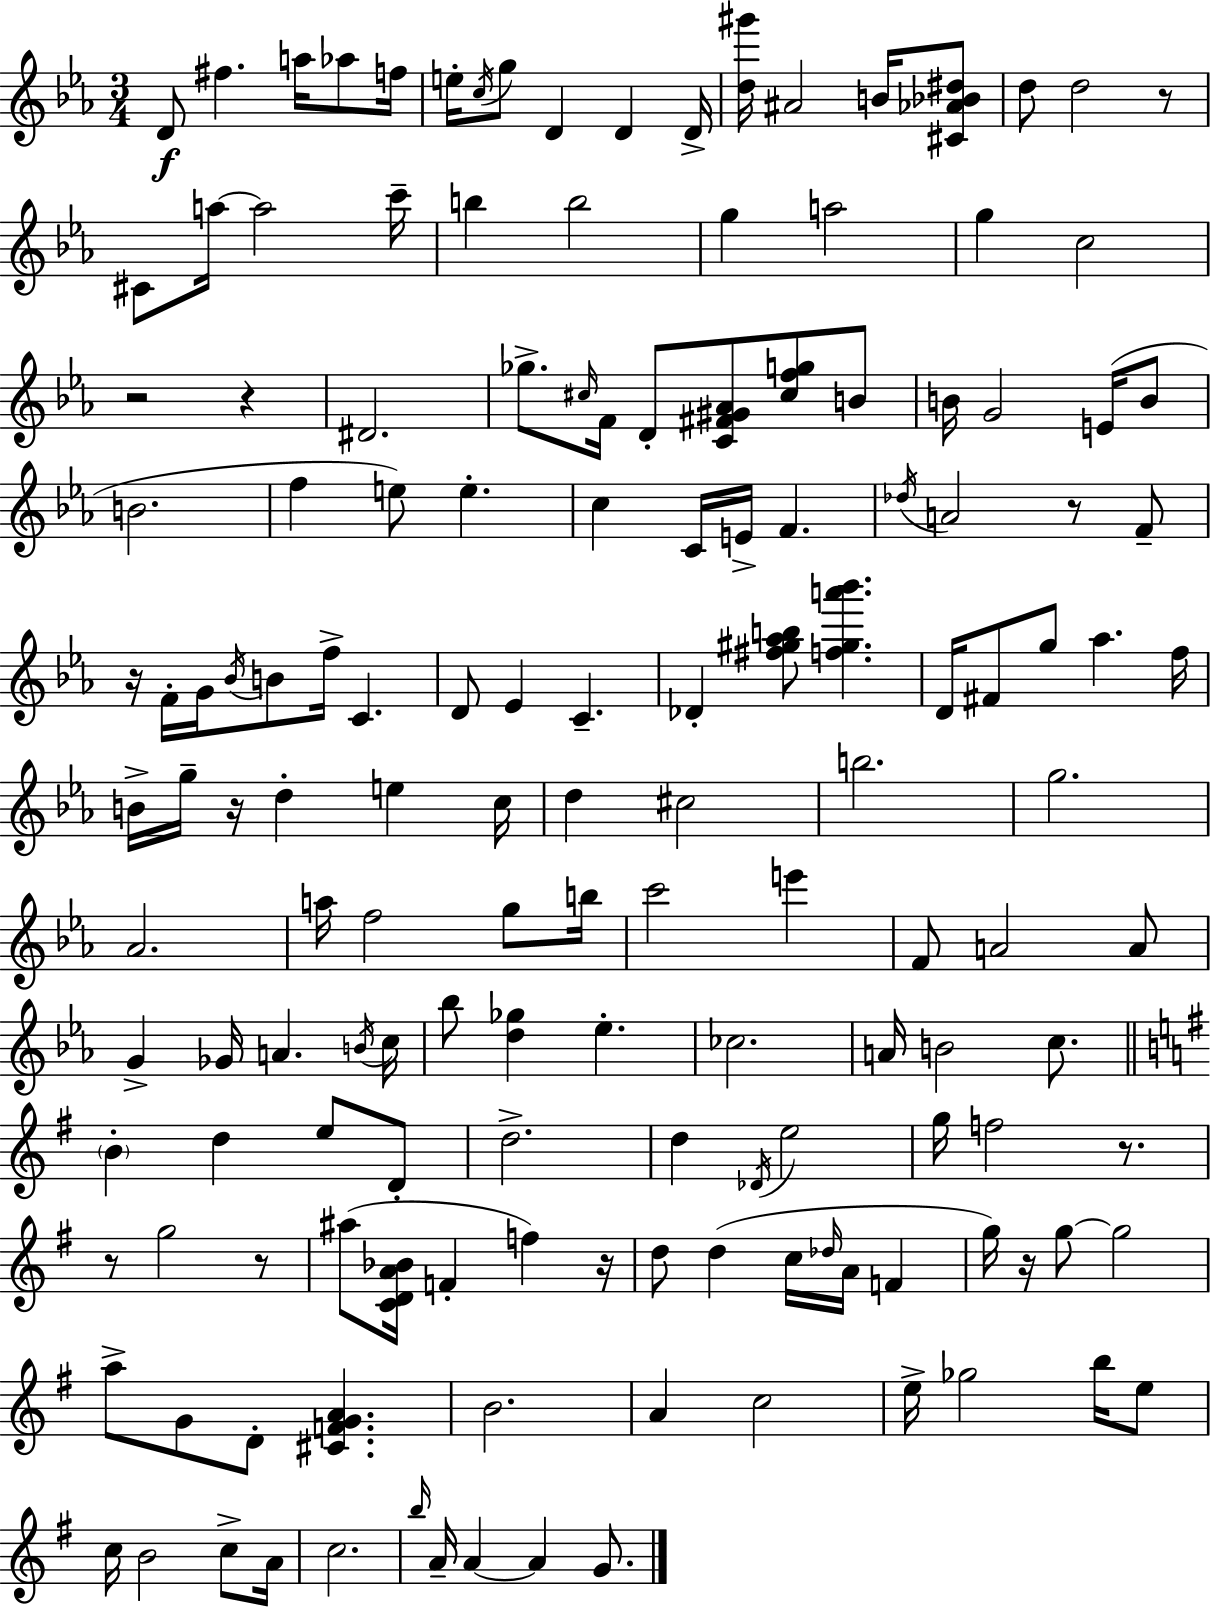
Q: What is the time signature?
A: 3/4